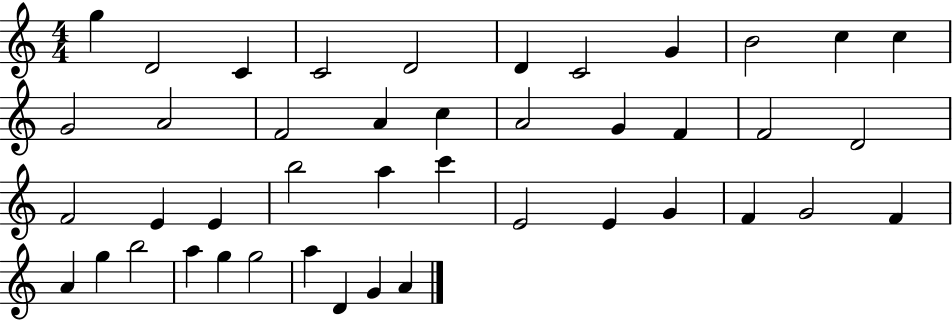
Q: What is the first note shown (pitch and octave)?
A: G5